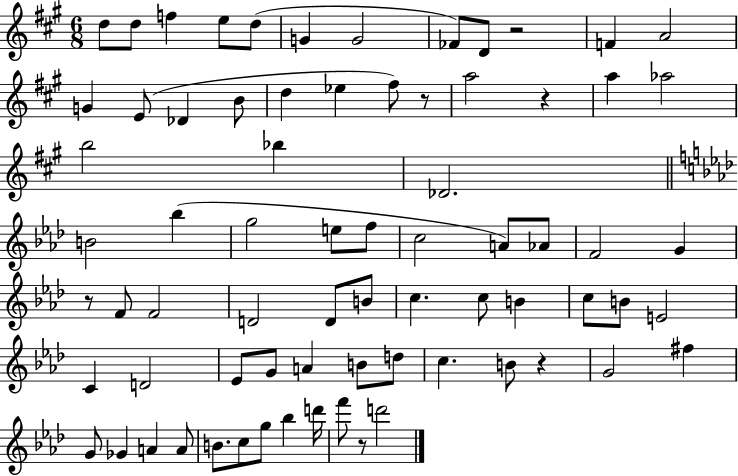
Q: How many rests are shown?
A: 6